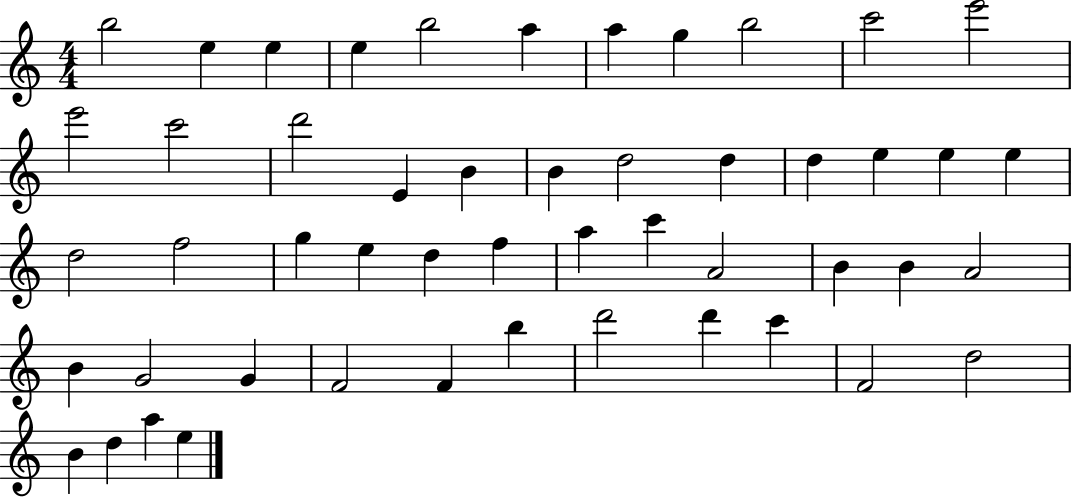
B5/h E5/q E5/q E5/q B5/h A5/q A5/q G5/q B5/h C6/h E6/h E6/h C6/h D6/h E4/q B4/q B4/q D5/h D5/q D5/q E5/q E5/q E5/q D5/h F5/h G5/q E5/q D5/q F5/q A5/q C6/q A4/h B4/q B4/q A4/h B4/q G4/h G4/q F4/h F4/q B5/q D6/h D6/q C6/q F4/h D5/h B4/q D5/q A5/q E5/q